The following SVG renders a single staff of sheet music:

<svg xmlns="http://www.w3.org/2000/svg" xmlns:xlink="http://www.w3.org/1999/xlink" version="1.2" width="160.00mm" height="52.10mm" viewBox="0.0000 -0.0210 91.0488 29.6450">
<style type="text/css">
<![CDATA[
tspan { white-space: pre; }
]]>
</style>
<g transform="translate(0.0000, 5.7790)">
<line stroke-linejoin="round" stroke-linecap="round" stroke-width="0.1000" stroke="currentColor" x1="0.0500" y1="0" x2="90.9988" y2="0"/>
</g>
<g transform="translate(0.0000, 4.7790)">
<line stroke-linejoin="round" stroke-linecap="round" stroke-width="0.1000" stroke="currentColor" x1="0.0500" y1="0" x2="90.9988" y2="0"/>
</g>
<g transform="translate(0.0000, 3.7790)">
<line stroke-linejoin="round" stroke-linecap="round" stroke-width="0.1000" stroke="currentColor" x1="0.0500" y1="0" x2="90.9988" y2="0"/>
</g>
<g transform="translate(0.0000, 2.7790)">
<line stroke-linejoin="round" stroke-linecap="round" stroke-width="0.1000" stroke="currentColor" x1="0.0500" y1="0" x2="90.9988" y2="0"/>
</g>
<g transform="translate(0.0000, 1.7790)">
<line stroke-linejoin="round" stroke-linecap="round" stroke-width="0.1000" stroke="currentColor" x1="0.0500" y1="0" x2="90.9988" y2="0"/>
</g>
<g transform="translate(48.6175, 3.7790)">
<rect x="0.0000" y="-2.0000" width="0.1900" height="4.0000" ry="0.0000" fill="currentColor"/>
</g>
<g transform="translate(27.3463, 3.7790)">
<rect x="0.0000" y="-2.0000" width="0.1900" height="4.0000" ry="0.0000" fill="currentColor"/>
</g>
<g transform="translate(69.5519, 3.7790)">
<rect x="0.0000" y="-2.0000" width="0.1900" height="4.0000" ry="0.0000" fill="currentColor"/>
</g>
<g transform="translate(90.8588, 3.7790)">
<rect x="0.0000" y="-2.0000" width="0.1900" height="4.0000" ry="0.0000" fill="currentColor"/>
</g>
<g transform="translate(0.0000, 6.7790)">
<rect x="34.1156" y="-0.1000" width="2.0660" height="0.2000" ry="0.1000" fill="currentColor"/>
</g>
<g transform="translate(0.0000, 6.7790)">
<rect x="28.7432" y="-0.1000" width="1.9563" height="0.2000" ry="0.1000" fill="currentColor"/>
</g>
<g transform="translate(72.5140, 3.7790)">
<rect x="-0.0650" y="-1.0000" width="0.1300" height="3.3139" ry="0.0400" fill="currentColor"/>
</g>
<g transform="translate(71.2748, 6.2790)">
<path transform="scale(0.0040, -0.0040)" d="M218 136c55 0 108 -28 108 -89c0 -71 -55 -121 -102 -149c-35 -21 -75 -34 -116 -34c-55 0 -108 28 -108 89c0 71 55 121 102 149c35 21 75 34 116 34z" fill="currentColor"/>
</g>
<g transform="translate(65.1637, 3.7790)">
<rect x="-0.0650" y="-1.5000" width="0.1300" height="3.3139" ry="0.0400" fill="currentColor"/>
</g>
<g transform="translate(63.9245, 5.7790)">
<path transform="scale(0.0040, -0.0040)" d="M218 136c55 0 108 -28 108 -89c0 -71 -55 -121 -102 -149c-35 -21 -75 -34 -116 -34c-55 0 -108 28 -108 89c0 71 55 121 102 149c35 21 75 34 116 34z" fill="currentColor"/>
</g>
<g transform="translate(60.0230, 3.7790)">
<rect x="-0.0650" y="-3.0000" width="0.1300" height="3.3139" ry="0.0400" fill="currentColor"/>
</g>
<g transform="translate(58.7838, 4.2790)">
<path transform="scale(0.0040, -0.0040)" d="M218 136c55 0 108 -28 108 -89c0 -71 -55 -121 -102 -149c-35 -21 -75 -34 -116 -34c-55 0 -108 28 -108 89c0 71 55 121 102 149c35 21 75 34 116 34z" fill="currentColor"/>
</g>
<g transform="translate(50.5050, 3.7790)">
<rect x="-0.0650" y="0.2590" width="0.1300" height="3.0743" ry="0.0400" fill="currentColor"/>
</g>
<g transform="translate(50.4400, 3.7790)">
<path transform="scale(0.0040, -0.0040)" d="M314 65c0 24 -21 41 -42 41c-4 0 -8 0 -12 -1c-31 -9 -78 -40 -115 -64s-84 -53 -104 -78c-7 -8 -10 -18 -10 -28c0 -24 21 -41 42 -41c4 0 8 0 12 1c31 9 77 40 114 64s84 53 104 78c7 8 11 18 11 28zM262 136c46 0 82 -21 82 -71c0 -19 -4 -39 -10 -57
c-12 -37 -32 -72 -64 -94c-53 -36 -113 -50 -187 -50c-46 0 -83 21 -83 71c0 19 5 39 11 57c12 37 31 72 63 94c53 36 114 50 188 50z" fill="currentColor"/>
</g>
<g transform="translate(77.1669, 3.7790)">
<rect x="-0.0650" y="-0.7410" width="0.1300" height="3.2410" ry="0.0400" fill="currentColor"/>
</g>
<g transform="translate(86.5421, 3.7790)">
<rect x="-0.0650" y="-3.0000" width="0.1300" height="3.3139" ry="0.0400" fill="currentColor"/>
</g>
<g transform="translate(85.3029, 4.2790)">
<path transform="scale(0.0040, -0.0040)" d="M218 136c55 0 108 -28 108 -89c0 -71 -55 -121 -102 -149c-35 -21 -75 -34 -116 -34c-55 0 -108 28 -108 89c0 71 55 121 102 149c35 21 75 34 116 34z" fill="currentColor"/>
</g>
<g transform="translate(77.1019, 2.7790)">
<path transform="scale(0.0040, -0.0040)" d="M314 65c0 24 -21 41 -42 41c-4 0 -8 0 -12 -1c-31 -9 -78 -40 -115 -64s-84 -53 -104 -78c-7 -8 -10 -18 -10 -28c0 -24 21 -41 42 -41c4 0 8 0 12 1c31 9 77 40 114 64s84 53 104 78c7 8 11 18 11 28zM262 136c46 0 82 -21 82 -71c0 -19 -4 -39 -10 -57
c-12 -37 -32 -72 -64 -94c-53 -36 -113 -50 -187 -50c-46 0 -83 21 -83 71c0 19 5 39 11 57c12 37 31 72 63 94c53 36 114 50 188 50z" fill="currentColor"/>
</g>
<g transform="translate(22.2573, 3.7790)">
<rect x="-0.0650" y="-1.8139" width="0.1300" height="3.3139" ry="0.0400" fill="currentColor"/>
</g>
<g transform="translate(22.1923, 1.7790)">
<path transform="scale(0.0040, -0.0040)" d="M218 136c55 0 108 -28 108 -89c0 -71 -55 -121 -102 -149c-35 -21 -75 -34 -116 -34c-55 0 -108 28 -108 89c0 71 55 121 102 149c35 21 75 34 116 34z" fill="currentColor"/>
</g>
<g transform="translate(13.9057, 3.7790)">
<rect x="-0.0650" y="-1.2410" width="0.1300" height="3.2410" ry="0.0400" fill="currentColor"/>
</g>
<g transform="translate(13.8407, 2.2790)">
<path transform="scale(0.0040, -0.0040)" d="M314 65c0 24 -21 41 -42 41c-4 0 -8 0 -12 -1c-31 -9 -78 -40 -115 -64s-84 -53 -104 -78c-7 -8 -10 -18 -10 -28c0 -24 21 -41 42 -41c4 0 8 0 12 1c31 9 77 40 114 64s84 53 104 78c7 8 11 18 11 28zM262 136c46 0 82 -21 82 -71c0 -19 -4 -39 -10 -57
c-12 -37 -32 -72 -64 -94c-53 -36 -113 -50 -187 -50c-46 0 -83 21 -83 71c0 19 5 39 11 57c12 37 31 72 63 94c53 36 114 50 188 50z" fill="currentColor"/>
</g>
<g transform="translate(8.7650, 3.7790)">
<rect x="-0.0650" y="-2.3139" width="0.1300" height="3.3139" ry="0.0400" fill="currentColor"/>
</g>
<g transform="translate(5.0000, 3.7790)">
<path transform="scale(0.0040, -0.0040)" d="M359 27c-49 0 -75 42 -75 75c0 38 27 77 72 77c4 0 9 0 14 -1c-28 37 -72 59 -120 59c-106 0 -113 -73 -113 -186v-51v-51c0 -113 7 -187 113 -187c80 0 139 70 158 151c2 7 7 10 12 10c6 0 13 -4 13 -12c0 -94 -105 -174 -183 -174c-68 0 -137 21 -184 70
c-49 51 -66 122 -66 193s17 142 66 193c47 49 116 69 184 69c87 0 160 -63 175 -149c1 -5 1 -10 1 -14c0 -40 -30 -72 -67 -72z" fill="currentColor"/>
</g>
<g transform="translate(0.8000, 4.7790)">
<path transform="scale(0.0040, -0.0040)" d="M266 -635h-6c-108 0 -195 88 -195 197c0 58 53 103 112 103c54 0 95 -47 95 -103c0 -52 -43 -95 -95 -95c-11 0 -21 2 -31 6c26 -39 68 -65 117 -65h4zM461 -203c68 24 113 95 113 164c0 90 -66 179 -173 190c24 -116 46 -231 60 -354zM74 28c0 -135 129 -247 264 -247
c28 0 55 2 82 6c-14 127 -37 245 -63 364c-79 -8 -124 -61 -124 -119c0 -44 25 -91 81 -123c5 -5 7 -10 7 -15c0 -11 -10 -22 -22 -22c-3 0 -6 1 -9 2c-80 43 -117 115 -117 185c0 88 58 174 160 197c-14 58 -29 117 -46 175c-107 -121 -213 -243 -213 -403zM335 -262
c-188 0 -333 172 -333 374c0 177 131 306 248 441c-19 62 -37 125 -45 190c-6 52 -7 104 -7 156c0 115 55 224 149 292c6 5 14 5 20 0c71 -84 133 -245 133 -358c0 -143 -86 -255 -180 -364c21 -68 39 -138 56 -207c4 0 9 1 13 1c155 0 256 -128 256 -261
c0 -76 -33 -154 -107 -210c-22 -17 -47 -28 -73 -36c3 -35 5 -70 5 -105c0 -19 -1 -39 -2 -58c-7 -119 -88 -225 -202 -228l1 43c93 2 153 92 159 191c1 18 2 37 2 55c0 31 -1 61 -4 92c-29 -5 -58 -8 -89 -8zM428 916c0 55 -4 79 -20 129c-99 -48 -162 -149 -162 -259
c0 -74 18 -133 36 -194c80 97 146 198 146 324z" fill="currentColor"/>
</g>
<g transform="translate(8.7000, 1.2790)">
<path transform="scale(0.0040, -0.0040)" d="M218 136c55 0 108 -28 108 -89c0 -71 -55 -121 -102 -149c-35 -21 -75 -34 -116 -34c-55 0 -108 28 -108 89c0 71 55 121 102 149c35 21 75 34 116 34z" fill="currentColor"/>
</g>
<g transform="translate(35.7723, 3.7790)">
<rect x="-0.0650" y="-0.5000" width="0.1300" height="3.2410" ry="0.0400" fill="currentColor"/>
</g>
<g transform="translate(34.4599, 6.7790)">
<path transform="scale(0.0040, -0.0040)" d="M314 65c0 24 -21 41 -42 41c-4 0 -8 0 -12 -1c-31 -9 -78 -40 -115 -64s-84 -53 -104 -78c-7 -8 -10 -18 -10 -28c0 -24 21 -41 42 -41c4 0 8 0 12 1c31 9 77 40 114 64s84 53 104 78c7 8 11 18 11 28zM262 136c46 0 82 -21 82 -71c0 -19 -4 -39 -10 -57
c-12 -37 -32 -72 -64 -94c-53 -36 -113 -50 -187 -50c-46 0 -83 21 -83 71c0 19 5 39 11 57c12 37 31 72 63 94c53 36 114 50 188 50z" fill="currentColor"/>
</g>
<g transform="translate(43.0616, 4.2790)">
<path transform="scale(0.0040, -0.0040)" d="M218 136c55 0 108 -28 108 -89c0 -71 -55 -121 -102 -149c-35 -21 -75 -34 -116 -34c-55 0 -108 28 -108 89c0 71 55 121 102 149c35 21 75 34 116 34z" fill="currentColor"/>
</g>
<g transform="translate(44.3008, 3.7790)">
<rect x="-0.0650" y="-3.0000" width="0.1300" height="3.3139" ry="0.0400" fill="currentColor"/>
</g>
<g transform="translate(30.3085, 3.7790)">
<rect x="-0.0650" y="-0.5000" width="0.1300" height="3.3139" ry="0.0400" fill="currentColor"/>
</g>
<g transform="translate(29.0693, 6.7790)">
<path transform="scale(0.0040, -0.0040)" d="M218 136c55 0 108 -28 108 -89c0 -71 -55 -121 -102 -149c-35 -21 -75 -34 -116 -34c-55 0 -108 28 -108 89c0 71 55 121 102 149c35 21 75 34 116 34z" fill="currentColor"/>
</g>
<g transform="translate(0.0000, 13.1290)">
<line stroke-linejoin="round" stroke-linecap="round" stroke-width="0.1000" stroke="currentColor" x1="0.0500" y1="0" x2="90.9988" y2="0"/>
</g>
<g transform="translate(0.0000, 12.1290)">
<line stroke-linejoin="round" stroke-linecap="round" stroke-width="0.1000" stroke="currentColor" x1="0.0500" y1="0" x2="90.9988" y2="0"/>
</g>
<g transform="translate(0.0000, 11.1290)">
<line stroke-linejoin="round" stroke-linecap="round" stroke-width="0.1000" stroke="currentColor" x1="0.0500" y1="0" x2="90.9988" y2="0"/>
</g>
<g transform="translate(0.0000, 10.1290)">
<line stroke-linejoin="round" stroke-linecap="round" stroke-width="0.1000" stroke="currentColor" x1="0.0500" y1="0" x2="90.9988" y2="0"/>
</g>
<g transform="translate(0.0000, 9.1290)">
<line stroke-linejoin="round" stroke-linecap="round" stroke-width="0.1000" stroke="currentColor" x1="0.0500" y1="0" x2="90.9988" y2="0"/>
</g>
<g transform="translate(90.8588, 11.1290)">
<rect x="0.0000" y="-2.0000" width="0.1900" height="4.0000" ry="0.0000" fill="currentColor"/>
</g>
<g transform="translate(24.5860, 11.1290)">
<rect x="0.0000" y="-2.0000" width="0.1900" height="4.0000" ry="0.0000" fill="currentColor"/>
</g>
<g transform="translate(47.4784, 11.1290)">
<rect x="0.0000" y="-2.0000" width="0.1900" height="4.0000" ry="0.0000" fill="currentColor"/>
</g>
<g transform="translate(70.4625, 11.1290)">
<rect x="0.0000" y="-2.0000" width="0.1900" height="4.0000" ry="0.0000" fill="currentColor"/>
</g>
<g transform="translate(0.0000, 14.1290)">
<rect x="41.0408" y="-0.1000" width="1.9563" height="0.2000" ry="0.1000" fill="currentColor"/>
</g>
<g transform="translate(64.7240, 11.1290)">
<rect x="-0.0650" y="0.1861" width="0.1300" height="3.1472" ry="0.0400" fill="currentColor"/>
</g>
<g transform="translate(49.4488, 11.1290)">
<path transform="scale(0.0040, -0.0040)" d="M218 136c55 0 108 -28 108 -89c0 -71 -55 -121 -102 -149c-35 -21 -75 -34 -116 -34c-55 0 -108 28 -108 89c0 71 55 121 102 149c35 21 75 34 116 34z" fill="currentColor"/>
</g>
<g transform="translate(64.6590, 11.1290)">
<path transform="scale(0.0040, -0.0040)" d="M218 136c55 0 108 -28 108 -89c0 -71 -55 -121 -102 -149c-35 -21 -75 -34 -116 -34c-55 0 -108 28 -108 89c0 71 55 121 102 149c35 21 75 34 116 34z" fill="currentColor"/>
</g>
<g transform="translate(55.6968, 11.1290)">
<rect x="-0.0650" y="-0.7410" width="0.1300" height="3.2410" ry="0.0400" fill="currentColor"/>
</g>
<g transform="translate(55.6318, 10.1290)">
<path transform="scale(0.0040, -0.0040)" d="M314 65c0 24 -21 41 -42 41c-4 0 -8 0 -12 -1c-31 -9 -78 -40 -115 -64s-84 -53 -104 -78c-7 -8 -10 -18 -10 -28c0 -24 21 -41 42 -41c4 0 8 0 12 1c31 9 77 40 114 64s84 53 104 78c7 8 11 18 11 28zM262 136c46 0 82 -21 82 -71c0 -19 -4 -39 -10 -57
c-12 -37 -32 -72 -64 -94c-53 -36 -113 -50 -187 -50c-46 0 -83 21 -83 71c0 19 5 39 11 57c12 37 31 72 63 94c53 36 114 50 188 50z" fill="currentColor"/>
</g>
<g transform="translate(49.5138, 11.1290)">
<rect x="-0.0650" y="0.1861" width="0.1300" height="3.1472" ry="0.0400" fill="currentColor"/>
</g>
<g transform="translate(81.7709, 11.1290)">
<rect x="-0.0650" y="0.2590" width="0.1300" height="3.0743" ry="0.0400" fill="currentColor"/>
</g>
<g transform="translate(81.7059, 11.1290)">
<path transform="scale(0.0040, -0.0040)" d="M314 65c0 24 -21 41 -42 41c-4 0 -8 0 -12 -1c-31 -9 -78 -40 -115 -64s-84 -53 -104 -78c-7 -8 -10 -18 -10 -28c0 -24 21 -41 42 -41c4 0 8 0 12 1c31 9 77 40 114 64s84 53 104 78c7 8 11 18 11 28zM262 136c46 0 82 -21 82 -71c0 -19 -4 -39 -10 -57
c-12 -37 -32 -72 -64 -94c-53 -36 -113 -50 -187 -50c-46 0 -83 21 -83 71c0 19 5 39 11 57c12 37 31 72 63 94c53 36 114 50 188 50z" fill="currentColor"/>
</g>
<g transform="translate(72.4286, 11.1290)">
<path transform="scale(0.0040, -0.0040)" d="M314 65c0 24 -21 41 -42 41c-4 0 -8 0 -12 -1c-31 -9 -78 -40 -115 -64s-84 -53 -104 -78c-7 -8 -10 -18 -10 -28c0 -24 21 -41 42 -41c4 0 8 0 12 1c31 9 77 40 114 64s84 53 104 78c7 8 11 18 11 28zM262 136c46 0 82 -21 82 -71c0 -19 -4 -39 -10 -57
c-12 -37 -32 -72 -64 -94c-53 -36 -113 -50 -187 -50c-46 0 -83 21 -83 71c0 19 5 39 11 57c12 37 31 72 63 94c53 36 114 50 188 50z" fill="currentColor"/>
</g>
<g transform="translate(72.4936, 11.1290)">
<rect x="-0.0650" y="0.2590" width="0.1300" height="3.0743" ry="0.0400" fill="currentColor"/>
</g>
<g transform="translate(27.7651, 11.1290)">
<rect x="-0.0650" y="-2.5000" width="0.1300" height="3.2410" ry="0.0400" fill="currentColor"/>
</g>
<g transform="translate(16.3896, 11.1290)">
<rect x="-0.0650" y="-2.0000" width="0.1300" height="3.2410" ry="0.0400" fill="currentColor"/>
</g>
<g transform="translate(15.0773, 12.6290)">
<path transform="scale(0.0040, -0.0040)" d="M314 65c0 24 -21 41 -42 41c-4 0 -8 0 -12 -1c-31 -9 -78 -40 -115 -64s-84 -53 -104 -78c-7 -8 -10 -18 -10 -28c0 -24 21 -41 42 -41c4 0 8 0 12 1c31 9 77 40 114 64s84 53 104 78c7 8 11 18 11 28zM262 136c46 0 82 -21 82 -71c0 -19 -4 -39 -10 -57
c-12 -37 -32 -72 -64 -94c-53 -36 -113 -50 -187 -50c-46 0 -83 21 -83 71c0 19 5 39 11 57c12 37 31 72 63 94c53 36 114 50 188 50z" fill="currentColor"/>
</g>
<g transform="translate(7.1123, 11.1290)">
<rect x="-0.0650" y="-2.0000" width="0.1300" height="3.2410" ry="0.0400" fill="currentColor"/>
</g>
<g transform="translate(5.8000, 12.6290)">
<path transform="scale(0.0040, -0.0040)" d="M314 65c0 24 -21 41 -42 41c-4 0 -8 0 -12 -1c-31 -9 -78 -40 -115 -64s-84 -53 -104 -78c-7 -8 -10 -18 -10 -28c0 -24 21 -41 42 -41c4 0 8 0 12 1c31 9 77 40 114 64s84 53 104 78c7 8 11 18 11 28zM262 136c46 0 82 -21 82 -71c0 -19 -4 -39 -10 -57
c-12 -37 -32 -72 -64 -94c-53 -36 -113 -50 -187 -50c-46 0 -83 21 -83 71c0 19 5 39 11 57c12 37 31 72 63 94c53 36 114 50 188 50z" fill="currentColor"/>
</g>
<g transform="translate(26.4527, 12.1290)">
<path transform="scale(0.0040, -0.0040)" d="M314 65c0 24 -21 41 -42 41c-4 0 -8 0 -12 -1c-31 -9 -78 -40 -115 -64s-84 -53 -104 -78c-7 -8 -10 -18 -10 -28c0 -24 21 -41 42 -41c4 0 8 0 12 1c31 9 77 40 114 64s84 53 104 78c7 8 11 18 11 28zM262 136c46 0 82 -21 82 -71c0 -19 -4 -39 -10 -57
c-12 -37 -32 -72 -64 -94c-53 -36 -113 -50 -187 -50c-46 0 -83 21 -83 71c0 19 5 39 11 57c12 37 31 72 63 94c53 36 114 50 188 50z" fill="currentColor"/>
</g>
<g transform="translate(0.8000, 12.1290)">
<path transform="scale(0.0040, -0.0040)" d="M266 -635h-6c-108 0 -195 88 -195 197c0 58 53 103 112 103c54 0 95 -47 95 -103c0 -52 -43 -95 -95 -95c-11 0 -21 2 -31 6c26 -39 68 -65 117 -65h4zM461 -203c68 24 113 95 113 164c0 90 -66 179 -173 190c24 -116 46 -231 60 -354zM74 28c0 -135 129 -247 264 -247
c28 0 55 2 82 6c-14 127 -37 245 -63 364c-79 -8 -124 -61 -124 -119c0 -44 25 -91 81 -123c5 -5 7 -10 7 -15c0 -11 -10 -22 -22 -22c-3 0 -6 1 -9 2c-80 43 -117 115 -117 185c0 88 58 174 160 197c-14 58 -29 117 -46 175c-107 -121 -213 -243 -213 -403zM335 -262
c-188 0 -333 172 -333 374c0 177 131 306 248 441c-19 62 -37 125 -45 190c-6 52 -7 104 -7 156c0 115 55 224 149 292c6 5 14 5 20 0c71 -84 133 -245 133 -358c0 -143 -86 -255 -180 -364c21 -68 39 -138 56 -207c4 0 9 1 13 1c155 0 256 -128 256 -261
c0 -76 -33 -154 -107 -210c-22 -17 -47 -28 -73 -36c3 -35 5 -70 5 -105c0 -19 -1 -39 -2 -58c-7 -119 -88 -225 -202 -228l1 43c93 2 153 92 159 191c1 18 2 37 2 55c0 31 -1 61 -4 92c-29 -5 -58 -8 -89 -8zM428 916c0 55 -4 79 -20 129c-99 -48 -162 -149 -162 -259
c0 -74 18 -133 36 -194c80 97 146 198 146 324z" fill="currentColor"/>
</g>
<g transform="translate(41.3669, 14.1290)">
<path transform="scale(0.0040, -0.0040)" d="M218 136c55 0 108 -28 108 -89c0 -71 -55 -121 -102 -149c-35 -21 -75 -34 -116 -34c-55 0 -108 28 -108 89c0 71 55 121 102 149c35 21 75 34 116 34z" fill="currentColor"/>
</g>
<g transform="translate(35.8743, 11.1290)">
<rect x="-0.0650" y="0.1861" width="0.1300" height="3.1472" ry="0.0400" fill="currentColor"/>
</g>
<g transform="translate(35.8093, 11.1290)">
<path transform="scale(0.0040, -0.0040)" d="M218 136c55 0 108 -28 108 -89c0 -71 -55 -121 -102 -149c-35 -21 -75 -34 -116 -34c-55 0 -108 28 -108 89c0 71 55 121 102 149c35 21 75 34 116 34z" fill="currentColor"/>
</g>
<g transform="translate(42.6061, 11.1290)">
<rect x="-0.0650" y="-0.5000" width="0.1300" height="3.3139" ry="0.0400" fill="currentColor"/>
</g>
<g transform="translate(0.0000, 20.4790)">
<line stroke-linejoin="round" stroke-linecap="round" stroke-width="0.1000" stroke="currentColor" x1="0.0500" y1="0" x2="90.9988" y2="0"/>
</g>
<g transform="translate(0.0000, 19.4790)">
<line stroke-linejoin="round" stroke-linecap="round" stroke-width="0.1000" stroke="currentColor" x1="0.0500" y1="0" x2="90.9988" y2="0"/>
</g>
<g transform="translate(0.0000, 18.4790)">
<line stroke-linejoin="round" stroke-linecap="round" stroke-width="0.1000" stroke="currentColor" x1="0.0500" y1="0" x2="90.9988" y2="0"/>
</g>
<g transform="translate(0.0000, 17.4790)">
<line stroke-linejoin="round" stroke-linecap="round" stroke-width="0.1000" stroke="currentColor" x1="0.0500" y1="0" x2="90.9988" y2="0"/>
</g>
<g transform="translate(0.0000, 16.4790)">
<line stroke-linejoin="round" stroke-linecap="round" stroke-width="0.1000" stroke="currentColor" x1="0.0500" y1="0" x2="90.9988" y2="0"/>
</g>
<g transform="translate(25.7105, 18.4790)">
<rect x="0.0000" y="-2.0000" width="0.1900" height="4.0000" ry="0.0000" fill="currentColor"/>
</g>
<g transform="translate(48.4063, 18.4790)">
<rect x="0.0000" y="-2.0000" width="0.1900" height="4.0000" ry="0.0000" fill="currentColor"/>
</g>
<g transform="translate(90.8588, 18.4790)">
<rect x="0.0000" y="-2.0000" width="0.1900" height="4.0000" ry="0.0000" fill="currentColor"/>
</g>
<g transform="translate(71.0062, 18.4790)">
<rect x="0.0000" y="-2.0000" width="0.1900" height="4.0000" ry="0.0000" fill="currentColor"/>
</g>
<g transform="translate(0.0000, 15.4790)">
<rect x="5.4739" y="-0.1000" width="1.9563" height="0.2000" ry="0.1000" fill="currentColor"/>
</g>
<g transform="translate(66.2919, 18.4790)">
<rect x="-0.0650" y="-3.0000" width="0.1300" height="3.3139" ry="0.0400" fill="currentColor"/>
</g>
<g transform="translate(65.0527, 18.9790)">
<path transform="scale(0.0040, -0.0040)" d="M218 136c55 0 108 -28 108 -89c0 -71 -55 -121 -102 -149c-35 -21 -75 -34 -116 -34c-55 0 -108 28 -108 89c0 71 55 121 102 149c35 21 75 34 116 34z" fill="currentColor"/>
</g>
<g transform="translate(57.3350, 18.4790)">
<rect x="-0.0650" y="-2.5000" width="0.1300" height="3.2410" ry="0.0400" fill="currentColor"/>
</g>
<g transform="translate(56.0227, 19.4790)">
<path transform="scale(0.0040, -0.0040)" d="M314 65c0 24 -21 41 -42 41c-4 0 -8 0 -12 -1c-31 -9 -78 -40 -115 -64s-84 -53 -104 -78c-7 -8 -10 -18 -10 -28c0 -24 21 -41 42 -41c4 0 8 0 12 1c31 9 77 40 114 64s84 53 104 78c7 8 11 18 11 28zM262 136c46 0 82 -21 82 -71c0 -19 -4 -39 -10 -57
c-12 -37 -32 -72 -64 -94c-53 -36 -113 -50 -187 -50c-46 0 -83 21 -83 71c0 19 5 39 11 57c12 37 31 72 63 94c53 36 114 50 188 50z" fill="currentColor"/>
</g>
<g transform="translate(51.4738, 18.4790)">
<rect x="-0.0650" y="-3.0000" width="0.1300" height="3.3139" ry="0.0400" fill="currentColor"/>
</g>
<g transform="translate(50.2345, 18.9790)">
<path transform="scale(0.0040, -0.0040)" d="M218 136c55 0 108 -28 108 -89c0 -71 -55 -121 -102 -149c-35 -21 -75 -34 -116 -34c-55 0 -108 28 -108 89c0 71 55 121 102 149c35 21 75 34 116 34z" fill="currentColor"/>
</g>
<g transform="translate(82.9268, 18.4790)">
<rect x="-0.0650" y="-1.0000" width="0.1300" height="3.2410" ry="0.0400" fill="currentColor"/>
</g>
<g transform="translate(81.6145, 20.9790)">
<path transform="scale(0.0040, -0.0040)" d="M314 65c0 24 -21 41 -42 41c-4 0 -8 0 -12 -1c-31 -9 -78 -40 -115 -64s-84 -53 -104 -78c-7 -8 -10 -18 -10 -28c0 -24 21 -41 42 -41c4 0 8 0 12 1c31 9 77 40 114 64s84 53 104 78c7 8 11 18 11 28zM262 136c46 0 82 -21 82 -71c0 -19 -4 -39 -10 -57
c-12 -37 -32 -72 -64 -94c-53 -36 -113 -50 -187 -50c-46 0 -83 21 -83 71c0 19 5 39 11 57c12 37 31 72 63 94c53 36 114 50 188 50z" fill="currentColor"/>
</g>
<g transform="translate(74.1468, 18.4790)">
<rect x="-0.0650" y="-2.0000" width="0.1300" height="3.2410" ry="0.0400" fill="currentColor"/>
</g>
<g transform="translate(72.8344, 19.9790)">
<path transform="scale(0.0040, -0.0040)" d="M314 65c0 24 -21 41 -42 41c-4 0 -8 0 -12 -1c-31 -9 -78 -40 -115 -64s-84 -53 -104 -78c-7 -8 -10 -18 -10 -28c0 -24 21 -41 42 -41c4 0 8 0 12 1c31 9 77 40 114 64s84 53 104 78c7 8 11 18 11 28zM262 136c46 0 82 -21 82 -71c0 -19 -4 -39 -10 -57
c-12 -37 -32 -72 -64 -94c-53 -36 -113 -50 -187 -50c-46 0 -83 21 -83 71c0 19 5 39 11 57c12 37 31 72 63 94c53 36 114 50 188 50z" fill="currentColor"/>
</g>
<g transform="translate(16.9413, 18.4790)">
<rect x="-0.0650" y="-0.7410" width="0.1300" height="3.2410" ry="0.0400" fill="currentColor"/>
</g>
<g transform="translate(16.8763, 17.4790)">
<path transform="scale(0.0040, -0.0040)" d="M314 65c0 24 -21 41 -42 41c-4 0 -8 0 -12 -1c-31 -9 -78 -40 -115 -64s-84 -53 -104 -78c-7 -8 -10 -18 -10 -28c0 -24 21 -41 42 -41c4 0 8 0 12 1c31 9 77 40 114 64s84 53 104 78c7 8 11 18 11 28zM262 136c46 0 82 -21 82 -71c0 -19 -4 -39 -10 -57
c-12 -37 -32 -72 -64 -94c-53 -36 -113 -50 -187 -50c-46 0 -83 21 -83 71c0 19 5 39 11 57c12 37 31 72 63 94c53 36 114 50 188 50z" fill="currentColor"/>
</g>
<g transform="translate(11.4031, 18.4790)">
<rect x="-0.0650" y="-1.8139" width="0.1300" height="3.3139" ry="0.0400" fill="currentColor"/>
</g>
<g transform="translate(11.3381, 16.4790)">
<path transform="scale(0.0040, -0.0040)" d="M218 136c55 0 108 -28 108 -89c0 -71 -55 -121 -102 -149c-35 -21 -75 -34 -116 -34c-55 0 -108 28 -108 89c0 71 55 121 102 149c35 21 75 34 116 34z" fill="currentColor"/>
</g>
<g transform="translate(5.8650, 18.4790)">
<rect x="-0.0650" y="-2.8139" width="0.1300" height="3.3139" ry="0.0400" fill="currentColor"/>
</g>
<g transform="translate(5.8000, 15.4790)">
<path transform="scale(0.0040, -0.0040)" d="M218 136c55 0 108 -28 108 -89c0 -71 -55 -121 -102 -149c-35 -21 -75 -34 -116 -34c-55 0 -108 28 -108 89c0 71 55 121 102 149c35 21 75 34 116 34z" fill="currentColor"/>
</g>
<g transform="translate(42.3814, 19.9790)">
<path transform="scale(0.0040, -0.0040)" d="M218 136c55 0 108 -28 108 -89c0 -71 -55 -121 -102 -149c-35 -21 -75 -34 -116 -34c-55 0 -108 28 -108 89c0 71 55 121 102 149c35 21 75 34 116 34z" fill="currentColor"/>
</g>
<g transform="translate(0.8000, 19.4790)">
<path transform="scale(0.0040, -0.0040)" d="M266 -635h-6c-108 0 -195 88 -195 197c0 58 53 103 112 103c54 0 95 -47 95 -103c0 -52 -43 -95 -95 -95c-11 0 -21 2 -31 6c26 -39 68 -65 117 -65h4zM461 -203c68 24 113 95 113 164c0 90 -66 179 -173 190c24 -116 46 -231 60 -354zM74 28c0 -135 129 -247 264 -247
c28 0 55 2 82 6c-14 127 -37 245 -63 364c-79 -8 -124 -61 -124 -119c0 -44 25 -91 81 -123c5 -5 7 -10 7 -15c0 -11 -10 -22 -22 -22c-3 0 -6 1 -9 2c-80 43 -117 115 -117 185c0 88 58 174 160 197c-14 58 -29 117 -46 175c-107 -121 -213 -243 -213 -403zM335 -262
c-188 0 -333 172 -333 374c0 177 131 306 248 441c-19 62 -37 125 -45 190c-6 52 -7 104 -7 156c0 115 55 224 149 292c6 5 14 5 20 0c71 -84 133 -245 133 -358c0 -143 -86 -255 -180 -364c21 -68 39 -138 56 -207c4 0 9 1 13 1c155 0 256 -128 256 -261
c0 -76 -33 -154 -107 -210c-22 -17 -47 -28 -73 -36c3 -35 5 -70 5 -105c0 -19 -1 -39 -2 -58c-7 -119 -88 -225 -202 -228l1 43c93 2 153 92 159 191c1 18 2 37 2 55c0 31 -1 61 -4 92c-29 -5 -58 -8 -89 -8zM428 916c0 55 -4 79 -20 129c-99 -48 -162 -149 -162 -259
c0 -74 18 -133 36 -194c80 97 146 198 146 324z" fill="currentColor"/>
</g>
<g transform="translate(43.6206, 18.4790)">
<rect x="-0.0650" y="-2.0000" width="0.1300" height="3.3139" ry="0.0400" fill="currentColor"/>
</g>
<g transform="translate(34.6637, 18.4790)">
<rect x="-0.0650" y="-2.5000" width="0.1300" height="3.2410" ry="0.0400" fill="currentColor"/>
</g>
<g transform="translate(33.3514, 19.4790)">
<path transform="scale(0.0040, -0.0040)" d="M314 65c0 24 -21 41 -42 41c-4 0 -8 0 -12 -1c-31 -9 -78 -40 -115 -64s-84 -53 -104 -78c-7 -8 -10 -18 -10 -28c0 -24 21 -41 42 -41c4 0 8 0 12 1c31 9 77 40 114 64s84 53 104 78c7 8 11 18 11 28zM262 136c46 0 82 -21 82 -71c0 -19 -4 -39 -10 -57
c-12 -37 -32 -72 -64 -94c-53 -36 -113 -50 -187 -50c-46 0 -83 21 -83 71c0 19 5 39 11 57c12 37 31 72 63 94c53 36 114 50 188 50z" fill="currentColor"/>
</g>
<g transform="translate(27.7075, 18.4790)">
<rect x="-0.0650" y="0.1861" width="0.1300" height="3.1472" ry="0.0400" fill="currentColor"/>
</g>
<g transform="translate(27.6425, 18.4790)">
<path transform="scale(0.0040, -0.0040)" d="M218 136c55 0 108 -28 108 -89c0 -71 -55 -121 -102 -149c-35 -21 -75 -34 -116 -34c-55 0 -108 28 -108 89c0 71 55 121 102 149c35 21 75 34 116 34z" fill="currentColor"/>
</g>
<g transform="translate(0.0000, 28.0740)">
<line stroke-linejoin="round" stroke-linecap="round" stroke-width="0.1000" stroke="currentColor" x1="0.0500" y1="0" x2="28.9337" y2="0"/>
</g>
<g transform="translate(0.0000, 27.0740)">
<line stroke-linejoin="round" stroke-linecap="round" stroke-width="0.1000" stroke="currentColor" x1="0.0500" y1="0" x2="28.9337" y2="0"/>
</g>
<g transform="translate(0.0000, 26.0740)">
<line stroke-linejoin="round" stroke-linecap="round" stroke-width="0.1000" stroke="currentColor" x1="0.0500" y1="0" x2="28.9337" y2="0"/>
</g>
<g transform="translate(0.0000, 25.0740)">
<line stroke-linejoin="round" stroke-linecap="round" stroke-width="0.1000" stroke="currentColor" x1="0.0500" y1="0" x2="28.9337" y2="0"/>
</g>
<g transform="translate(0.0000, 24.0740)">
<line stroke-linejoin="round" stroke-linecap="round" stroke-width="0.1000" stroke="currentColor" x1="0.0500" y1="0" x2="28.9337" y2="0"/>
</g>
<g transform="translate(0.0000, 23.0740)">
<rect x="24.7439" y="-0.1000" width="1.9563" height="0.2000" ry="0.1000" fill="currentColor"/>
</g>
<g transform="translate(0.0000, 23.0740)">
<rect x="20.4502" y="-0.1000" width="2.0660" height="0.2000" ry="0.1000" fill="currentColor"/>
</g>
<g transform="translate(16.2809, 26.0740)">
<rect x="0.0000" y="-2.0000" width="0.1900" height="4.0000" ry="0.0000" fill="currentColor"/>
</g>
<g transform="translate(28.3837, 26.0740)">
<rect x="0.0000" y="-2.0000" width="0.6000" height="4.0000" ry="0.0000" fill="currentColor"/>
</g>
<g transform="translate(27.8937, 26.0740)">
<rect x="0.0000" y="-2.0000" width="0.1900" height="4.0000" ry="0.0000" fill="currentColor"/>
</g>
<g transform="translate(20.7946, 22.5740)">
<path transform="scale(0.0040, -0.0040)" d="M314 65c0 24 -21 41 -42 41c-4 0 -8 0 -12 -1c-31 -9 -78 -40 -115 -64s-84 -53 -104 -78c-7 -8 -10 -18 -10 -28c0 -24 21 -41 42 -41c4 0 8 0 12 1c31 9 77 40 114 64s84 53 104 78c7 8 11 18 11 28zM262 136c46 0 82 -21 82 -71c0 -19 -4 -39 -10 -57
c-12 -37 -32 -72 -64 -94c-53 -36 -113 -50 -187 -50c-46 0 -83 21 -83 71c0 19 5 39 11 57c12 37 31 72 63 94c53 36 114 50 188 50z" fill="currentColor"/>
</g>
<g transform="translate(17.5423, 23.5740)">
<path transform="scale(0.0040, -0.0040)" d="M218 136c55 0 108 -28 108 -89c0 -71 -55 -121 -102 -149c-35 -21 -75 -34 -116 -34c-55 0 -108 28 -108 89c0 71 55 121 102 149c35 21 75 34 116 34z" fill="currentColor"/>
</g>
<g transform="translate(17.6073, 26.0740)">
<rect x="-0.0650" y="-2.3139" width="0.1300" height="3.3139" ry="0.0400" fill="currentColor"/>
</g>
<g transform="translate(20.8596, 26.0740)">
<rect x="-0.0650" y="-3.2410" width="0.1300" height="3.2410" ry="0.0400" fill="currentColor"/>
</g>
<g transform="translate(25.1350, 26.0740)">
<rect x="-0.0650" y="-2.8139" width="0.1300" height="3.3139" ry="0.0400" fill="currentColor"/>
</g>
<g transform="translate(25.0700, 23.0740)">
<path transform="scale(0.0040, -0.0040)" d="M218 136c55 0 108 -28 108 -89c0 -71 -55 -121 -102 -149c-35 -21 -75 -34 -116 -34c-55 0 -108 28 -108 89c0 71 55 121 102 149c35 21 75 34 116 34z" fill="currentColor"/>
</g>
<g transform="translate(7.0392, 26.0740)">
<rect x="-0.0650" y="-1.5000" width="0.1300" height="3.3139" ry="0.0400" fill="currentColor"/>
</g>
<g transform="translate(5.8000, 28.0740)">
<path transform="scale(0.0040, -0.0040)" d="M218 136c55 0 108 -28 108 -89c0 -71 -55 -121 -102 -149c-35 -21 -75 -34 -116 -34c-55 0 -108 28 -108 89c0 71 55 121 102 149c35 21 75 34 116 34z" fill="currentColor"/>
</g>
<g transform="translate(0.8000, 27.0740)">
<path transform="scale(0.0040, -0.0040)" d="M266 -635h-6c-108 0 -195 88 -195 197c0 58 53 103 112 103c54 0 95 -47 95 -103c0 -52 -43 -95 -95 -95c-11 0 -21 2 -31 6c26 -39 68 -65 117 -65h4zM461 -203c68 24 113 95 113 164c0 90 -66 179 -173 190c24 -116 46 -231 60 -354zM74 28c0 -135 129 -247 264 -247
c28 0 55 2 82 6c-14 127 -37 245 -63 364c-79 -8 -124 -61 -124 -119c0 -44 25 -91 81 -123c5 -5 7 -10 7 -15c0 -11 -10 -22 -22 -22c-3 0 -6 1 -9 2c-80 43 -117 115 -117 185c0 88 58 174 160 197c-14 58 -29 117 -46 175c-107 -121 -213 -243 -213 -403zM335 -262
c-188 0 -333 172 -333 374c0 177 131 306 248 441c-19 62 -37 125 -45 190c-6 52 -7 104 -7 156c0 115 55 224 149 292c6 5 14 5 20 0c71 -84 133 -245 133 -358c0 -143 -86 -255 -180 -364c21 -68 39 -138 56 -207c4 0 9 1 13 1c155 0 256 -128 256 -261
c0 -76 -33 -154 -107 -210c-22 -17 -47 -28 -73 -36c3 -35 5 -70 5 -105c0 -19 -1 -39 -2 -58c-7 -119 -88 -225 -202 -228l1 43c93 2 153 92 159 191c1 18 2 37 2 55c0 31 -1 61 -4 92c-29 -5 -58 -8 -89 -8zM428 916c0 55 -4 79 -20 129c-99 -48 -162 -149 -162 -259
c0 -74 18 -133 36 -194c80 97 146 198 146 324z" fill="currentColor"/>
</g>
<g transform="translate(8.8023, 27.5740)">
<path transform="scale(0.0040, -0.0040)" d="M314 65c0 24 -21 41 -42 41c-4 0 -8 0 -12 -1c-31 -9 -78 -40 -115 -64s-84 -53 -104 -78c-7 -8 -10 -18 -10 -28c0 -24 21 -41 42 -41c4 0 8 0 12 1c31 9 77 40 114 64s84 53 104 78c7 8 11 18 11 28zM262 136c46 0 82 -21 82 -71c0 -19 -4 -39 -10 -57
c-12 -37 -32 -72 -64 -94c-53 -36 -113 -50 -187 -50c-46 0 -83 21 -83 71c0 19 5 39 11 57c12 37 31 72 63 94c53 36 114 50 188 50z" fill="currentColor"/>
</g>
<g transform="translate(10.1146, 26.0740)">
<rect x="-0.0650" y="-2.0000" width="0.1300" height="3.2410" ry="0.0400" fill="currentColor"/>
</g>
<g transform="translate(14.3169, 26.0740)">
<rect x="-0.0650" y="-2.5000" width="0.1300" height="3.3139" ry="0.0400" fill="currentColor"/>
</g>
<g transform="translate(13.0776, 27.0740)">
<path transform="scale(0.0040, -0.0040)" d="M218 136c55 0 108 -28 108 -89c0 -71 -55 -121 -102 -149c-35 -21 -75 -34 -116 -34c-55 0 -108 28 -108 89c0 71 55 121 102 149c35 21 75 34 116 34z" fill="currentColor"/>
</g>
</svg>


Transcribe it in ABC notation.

X:1
T:
M:C
L:1/8
K:C
g2 e4 f2 | C2 C4 A2 | B4 A2 E2 | D2 d4 A2 |
F4 F4 | G4 B2 C2 | B2 d4 B2 | B4 B4 |
a2 f2 d4 | B2 G4 F2 | A2 G4 A2 | F4 D4 |
E2 F4 G2 | g2 b4 a2 |]